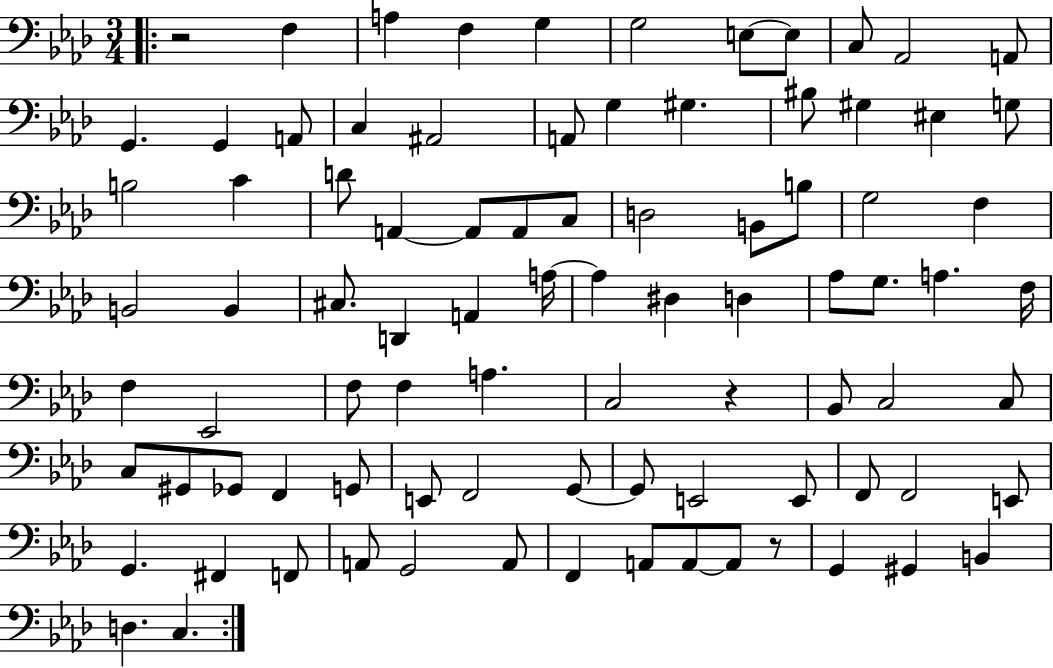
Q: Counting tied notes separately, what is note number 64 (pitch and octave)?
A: G2